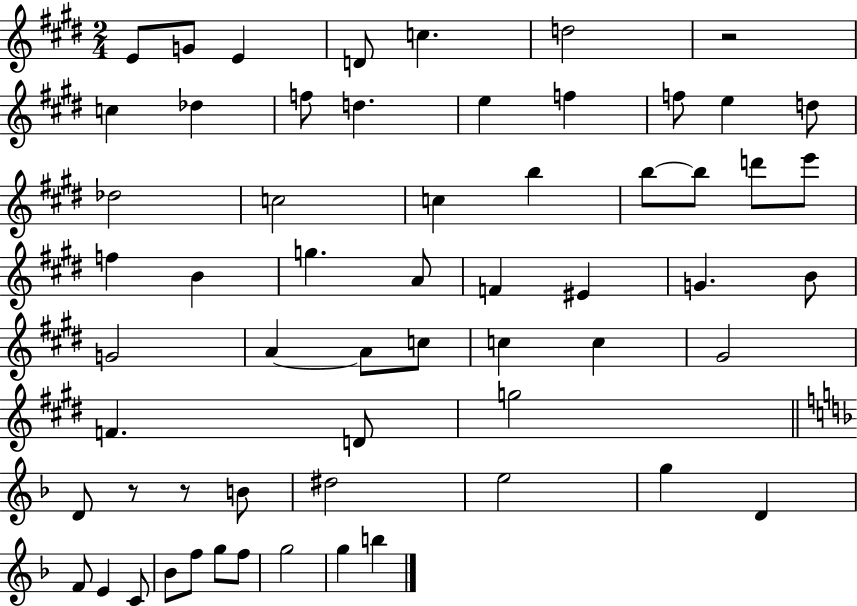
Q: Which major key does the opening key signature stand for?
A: E major